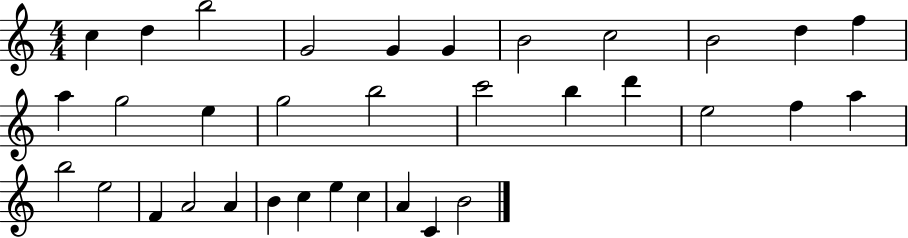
{
  \clef treble
  \numericTimeSignature
  \time 4/4
  \key c \major
  c''4 d''4 b''2 | g'2 g'4 g'4 | b'2 c''2 | b'2 d''4 f''4 | \break a''4 g''2 e''4 | g''2 b''2 | c'''2 b''4 d'''4 | e''2 f''4 a''4 | \break b''2 e''2 | f'4 a'2 a'4 | b'4 c''4 e''4 c''4 | a'4 c'4 b'2 | \break \bar "|."
}